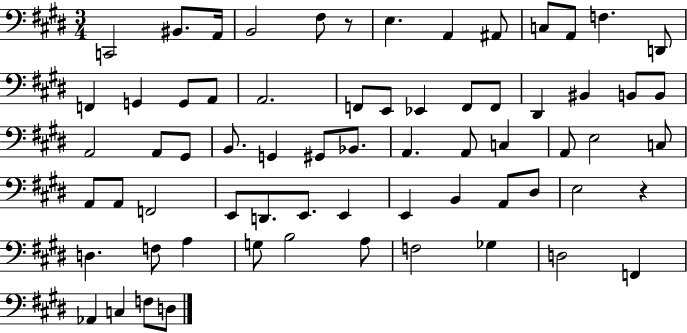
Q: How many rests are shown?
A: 2